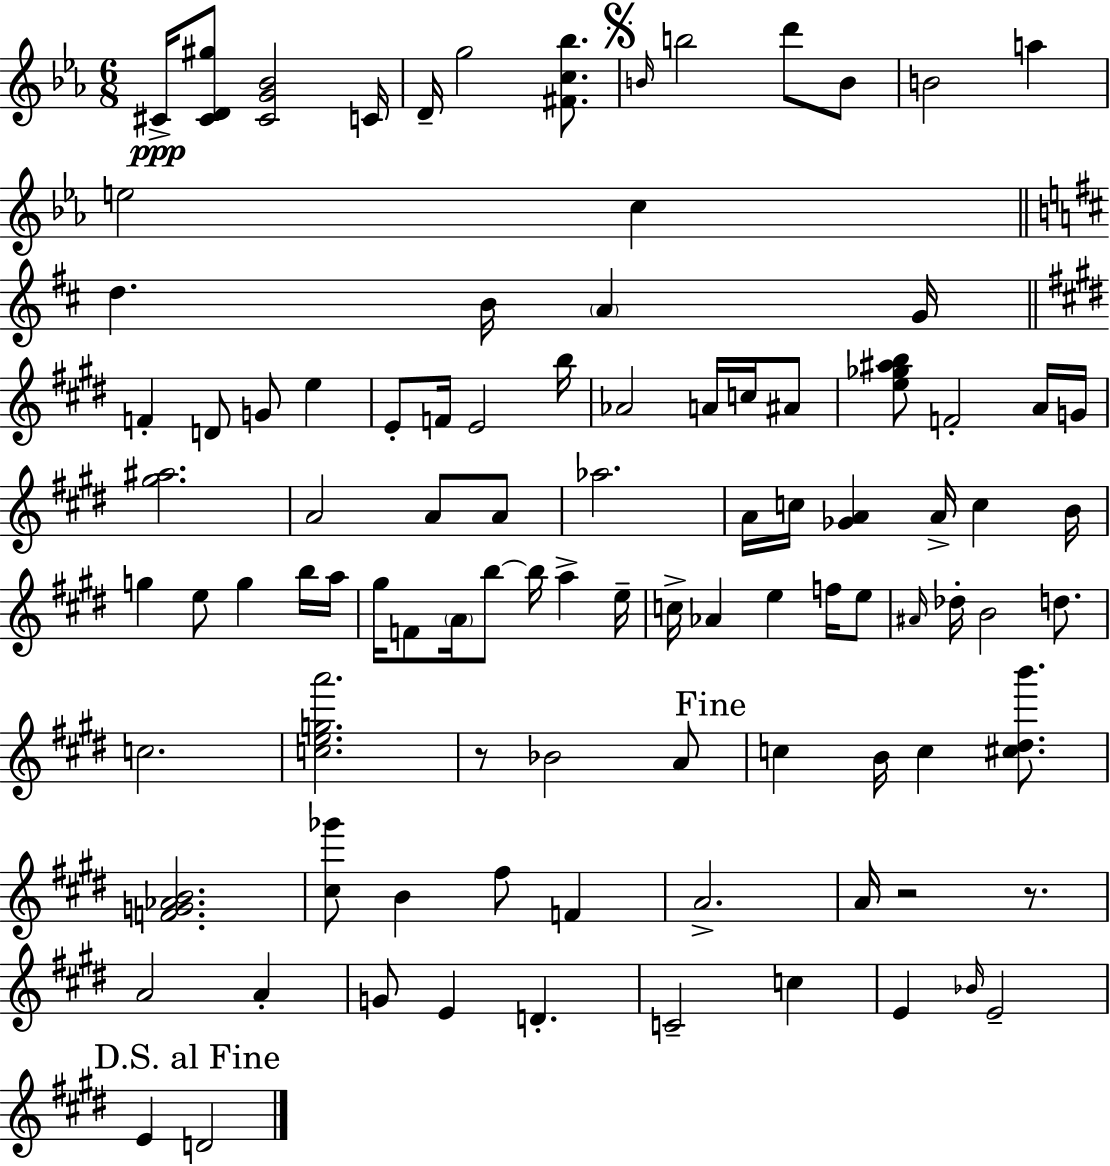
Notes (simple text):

C#4/s [C#4,D4,G#5]/e [C#4,G4,Bb4]/h C4/s D4/s G5/h [F#4,C5,Bb5]/e. {B4/s} B5/h D6/e B4/e B4/h A5/q E5/h C5/q D5/q. B4/s A4/q G4/s F4/q D4/e G4/e E5/q E4/e F4/s E4/h B5/s Ab4/h A4/s C5/s A#4/e [E5,Gb5,A#5,B5]/e F4/h A4/s G4/s [G#5,A#5]/h. A4/h A4/e A4/e Ab5/h. A4/s C5/s [Gb4,A4]/q A4/s C5/q B4/s G5/q E5/e G5/q B5/s A5/s G#5/s F4/e A4/s B5/e B5/s A5/q E5/s C5/s Ab4/q E5/q F5/s E5/e {A#4/s} Db5/s B4/h D5/e. C5/h. [C5,E5,G5,A6]/h. R/e Bb4/h A4/e C5/q B4/s C5/q [C#5,D#5,B6]/e. [F4,G4,Ab4,B4]/h. [C#5,Gb6]/e B4/q F#5/e F4/q A4/h. A4/s R/h R/e. A4/h A4/q G4/e E4/q D4/q. C4/h C5/q E4/q {Bb4/s} E4/h E4/q D4/h